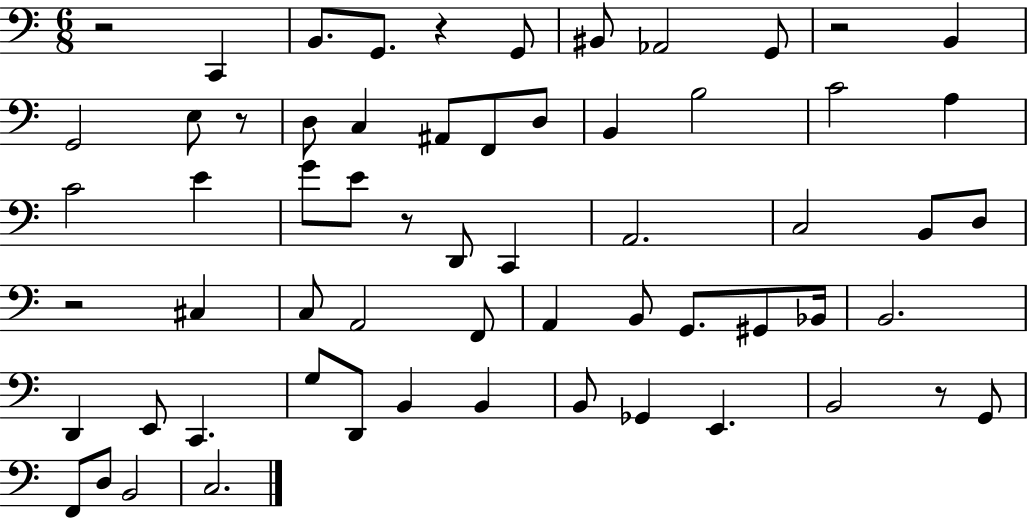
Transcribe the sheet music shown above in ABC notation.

X:1
T:
M:6/8
L:1/8
K:C clef=bass
z4 C,,2 | B,,3/2 G,,3/2 z2 G,, | ^B,, _A,,4 G,, | z4 B,,2 |
G,,4 E, z | D, C,2 ^A,, F,, D, | B,,2 B,4 | C4 A,2 |
C4 E2 | G E z D,, C,,2 | A,,6 | C,4 B,, D, |
z4 ^C,2 | C, A,,4 F,, | A,,2 B,, G,,3/2 ^G,, _B,,/2 | B,,6 |
D,,2 E,, C,,3 | G, D,, B,,2 B,,2 | B,, _G,,2 E,,3 | B,,4 z G,, |
F,, D, B,,4 | C,6 |]